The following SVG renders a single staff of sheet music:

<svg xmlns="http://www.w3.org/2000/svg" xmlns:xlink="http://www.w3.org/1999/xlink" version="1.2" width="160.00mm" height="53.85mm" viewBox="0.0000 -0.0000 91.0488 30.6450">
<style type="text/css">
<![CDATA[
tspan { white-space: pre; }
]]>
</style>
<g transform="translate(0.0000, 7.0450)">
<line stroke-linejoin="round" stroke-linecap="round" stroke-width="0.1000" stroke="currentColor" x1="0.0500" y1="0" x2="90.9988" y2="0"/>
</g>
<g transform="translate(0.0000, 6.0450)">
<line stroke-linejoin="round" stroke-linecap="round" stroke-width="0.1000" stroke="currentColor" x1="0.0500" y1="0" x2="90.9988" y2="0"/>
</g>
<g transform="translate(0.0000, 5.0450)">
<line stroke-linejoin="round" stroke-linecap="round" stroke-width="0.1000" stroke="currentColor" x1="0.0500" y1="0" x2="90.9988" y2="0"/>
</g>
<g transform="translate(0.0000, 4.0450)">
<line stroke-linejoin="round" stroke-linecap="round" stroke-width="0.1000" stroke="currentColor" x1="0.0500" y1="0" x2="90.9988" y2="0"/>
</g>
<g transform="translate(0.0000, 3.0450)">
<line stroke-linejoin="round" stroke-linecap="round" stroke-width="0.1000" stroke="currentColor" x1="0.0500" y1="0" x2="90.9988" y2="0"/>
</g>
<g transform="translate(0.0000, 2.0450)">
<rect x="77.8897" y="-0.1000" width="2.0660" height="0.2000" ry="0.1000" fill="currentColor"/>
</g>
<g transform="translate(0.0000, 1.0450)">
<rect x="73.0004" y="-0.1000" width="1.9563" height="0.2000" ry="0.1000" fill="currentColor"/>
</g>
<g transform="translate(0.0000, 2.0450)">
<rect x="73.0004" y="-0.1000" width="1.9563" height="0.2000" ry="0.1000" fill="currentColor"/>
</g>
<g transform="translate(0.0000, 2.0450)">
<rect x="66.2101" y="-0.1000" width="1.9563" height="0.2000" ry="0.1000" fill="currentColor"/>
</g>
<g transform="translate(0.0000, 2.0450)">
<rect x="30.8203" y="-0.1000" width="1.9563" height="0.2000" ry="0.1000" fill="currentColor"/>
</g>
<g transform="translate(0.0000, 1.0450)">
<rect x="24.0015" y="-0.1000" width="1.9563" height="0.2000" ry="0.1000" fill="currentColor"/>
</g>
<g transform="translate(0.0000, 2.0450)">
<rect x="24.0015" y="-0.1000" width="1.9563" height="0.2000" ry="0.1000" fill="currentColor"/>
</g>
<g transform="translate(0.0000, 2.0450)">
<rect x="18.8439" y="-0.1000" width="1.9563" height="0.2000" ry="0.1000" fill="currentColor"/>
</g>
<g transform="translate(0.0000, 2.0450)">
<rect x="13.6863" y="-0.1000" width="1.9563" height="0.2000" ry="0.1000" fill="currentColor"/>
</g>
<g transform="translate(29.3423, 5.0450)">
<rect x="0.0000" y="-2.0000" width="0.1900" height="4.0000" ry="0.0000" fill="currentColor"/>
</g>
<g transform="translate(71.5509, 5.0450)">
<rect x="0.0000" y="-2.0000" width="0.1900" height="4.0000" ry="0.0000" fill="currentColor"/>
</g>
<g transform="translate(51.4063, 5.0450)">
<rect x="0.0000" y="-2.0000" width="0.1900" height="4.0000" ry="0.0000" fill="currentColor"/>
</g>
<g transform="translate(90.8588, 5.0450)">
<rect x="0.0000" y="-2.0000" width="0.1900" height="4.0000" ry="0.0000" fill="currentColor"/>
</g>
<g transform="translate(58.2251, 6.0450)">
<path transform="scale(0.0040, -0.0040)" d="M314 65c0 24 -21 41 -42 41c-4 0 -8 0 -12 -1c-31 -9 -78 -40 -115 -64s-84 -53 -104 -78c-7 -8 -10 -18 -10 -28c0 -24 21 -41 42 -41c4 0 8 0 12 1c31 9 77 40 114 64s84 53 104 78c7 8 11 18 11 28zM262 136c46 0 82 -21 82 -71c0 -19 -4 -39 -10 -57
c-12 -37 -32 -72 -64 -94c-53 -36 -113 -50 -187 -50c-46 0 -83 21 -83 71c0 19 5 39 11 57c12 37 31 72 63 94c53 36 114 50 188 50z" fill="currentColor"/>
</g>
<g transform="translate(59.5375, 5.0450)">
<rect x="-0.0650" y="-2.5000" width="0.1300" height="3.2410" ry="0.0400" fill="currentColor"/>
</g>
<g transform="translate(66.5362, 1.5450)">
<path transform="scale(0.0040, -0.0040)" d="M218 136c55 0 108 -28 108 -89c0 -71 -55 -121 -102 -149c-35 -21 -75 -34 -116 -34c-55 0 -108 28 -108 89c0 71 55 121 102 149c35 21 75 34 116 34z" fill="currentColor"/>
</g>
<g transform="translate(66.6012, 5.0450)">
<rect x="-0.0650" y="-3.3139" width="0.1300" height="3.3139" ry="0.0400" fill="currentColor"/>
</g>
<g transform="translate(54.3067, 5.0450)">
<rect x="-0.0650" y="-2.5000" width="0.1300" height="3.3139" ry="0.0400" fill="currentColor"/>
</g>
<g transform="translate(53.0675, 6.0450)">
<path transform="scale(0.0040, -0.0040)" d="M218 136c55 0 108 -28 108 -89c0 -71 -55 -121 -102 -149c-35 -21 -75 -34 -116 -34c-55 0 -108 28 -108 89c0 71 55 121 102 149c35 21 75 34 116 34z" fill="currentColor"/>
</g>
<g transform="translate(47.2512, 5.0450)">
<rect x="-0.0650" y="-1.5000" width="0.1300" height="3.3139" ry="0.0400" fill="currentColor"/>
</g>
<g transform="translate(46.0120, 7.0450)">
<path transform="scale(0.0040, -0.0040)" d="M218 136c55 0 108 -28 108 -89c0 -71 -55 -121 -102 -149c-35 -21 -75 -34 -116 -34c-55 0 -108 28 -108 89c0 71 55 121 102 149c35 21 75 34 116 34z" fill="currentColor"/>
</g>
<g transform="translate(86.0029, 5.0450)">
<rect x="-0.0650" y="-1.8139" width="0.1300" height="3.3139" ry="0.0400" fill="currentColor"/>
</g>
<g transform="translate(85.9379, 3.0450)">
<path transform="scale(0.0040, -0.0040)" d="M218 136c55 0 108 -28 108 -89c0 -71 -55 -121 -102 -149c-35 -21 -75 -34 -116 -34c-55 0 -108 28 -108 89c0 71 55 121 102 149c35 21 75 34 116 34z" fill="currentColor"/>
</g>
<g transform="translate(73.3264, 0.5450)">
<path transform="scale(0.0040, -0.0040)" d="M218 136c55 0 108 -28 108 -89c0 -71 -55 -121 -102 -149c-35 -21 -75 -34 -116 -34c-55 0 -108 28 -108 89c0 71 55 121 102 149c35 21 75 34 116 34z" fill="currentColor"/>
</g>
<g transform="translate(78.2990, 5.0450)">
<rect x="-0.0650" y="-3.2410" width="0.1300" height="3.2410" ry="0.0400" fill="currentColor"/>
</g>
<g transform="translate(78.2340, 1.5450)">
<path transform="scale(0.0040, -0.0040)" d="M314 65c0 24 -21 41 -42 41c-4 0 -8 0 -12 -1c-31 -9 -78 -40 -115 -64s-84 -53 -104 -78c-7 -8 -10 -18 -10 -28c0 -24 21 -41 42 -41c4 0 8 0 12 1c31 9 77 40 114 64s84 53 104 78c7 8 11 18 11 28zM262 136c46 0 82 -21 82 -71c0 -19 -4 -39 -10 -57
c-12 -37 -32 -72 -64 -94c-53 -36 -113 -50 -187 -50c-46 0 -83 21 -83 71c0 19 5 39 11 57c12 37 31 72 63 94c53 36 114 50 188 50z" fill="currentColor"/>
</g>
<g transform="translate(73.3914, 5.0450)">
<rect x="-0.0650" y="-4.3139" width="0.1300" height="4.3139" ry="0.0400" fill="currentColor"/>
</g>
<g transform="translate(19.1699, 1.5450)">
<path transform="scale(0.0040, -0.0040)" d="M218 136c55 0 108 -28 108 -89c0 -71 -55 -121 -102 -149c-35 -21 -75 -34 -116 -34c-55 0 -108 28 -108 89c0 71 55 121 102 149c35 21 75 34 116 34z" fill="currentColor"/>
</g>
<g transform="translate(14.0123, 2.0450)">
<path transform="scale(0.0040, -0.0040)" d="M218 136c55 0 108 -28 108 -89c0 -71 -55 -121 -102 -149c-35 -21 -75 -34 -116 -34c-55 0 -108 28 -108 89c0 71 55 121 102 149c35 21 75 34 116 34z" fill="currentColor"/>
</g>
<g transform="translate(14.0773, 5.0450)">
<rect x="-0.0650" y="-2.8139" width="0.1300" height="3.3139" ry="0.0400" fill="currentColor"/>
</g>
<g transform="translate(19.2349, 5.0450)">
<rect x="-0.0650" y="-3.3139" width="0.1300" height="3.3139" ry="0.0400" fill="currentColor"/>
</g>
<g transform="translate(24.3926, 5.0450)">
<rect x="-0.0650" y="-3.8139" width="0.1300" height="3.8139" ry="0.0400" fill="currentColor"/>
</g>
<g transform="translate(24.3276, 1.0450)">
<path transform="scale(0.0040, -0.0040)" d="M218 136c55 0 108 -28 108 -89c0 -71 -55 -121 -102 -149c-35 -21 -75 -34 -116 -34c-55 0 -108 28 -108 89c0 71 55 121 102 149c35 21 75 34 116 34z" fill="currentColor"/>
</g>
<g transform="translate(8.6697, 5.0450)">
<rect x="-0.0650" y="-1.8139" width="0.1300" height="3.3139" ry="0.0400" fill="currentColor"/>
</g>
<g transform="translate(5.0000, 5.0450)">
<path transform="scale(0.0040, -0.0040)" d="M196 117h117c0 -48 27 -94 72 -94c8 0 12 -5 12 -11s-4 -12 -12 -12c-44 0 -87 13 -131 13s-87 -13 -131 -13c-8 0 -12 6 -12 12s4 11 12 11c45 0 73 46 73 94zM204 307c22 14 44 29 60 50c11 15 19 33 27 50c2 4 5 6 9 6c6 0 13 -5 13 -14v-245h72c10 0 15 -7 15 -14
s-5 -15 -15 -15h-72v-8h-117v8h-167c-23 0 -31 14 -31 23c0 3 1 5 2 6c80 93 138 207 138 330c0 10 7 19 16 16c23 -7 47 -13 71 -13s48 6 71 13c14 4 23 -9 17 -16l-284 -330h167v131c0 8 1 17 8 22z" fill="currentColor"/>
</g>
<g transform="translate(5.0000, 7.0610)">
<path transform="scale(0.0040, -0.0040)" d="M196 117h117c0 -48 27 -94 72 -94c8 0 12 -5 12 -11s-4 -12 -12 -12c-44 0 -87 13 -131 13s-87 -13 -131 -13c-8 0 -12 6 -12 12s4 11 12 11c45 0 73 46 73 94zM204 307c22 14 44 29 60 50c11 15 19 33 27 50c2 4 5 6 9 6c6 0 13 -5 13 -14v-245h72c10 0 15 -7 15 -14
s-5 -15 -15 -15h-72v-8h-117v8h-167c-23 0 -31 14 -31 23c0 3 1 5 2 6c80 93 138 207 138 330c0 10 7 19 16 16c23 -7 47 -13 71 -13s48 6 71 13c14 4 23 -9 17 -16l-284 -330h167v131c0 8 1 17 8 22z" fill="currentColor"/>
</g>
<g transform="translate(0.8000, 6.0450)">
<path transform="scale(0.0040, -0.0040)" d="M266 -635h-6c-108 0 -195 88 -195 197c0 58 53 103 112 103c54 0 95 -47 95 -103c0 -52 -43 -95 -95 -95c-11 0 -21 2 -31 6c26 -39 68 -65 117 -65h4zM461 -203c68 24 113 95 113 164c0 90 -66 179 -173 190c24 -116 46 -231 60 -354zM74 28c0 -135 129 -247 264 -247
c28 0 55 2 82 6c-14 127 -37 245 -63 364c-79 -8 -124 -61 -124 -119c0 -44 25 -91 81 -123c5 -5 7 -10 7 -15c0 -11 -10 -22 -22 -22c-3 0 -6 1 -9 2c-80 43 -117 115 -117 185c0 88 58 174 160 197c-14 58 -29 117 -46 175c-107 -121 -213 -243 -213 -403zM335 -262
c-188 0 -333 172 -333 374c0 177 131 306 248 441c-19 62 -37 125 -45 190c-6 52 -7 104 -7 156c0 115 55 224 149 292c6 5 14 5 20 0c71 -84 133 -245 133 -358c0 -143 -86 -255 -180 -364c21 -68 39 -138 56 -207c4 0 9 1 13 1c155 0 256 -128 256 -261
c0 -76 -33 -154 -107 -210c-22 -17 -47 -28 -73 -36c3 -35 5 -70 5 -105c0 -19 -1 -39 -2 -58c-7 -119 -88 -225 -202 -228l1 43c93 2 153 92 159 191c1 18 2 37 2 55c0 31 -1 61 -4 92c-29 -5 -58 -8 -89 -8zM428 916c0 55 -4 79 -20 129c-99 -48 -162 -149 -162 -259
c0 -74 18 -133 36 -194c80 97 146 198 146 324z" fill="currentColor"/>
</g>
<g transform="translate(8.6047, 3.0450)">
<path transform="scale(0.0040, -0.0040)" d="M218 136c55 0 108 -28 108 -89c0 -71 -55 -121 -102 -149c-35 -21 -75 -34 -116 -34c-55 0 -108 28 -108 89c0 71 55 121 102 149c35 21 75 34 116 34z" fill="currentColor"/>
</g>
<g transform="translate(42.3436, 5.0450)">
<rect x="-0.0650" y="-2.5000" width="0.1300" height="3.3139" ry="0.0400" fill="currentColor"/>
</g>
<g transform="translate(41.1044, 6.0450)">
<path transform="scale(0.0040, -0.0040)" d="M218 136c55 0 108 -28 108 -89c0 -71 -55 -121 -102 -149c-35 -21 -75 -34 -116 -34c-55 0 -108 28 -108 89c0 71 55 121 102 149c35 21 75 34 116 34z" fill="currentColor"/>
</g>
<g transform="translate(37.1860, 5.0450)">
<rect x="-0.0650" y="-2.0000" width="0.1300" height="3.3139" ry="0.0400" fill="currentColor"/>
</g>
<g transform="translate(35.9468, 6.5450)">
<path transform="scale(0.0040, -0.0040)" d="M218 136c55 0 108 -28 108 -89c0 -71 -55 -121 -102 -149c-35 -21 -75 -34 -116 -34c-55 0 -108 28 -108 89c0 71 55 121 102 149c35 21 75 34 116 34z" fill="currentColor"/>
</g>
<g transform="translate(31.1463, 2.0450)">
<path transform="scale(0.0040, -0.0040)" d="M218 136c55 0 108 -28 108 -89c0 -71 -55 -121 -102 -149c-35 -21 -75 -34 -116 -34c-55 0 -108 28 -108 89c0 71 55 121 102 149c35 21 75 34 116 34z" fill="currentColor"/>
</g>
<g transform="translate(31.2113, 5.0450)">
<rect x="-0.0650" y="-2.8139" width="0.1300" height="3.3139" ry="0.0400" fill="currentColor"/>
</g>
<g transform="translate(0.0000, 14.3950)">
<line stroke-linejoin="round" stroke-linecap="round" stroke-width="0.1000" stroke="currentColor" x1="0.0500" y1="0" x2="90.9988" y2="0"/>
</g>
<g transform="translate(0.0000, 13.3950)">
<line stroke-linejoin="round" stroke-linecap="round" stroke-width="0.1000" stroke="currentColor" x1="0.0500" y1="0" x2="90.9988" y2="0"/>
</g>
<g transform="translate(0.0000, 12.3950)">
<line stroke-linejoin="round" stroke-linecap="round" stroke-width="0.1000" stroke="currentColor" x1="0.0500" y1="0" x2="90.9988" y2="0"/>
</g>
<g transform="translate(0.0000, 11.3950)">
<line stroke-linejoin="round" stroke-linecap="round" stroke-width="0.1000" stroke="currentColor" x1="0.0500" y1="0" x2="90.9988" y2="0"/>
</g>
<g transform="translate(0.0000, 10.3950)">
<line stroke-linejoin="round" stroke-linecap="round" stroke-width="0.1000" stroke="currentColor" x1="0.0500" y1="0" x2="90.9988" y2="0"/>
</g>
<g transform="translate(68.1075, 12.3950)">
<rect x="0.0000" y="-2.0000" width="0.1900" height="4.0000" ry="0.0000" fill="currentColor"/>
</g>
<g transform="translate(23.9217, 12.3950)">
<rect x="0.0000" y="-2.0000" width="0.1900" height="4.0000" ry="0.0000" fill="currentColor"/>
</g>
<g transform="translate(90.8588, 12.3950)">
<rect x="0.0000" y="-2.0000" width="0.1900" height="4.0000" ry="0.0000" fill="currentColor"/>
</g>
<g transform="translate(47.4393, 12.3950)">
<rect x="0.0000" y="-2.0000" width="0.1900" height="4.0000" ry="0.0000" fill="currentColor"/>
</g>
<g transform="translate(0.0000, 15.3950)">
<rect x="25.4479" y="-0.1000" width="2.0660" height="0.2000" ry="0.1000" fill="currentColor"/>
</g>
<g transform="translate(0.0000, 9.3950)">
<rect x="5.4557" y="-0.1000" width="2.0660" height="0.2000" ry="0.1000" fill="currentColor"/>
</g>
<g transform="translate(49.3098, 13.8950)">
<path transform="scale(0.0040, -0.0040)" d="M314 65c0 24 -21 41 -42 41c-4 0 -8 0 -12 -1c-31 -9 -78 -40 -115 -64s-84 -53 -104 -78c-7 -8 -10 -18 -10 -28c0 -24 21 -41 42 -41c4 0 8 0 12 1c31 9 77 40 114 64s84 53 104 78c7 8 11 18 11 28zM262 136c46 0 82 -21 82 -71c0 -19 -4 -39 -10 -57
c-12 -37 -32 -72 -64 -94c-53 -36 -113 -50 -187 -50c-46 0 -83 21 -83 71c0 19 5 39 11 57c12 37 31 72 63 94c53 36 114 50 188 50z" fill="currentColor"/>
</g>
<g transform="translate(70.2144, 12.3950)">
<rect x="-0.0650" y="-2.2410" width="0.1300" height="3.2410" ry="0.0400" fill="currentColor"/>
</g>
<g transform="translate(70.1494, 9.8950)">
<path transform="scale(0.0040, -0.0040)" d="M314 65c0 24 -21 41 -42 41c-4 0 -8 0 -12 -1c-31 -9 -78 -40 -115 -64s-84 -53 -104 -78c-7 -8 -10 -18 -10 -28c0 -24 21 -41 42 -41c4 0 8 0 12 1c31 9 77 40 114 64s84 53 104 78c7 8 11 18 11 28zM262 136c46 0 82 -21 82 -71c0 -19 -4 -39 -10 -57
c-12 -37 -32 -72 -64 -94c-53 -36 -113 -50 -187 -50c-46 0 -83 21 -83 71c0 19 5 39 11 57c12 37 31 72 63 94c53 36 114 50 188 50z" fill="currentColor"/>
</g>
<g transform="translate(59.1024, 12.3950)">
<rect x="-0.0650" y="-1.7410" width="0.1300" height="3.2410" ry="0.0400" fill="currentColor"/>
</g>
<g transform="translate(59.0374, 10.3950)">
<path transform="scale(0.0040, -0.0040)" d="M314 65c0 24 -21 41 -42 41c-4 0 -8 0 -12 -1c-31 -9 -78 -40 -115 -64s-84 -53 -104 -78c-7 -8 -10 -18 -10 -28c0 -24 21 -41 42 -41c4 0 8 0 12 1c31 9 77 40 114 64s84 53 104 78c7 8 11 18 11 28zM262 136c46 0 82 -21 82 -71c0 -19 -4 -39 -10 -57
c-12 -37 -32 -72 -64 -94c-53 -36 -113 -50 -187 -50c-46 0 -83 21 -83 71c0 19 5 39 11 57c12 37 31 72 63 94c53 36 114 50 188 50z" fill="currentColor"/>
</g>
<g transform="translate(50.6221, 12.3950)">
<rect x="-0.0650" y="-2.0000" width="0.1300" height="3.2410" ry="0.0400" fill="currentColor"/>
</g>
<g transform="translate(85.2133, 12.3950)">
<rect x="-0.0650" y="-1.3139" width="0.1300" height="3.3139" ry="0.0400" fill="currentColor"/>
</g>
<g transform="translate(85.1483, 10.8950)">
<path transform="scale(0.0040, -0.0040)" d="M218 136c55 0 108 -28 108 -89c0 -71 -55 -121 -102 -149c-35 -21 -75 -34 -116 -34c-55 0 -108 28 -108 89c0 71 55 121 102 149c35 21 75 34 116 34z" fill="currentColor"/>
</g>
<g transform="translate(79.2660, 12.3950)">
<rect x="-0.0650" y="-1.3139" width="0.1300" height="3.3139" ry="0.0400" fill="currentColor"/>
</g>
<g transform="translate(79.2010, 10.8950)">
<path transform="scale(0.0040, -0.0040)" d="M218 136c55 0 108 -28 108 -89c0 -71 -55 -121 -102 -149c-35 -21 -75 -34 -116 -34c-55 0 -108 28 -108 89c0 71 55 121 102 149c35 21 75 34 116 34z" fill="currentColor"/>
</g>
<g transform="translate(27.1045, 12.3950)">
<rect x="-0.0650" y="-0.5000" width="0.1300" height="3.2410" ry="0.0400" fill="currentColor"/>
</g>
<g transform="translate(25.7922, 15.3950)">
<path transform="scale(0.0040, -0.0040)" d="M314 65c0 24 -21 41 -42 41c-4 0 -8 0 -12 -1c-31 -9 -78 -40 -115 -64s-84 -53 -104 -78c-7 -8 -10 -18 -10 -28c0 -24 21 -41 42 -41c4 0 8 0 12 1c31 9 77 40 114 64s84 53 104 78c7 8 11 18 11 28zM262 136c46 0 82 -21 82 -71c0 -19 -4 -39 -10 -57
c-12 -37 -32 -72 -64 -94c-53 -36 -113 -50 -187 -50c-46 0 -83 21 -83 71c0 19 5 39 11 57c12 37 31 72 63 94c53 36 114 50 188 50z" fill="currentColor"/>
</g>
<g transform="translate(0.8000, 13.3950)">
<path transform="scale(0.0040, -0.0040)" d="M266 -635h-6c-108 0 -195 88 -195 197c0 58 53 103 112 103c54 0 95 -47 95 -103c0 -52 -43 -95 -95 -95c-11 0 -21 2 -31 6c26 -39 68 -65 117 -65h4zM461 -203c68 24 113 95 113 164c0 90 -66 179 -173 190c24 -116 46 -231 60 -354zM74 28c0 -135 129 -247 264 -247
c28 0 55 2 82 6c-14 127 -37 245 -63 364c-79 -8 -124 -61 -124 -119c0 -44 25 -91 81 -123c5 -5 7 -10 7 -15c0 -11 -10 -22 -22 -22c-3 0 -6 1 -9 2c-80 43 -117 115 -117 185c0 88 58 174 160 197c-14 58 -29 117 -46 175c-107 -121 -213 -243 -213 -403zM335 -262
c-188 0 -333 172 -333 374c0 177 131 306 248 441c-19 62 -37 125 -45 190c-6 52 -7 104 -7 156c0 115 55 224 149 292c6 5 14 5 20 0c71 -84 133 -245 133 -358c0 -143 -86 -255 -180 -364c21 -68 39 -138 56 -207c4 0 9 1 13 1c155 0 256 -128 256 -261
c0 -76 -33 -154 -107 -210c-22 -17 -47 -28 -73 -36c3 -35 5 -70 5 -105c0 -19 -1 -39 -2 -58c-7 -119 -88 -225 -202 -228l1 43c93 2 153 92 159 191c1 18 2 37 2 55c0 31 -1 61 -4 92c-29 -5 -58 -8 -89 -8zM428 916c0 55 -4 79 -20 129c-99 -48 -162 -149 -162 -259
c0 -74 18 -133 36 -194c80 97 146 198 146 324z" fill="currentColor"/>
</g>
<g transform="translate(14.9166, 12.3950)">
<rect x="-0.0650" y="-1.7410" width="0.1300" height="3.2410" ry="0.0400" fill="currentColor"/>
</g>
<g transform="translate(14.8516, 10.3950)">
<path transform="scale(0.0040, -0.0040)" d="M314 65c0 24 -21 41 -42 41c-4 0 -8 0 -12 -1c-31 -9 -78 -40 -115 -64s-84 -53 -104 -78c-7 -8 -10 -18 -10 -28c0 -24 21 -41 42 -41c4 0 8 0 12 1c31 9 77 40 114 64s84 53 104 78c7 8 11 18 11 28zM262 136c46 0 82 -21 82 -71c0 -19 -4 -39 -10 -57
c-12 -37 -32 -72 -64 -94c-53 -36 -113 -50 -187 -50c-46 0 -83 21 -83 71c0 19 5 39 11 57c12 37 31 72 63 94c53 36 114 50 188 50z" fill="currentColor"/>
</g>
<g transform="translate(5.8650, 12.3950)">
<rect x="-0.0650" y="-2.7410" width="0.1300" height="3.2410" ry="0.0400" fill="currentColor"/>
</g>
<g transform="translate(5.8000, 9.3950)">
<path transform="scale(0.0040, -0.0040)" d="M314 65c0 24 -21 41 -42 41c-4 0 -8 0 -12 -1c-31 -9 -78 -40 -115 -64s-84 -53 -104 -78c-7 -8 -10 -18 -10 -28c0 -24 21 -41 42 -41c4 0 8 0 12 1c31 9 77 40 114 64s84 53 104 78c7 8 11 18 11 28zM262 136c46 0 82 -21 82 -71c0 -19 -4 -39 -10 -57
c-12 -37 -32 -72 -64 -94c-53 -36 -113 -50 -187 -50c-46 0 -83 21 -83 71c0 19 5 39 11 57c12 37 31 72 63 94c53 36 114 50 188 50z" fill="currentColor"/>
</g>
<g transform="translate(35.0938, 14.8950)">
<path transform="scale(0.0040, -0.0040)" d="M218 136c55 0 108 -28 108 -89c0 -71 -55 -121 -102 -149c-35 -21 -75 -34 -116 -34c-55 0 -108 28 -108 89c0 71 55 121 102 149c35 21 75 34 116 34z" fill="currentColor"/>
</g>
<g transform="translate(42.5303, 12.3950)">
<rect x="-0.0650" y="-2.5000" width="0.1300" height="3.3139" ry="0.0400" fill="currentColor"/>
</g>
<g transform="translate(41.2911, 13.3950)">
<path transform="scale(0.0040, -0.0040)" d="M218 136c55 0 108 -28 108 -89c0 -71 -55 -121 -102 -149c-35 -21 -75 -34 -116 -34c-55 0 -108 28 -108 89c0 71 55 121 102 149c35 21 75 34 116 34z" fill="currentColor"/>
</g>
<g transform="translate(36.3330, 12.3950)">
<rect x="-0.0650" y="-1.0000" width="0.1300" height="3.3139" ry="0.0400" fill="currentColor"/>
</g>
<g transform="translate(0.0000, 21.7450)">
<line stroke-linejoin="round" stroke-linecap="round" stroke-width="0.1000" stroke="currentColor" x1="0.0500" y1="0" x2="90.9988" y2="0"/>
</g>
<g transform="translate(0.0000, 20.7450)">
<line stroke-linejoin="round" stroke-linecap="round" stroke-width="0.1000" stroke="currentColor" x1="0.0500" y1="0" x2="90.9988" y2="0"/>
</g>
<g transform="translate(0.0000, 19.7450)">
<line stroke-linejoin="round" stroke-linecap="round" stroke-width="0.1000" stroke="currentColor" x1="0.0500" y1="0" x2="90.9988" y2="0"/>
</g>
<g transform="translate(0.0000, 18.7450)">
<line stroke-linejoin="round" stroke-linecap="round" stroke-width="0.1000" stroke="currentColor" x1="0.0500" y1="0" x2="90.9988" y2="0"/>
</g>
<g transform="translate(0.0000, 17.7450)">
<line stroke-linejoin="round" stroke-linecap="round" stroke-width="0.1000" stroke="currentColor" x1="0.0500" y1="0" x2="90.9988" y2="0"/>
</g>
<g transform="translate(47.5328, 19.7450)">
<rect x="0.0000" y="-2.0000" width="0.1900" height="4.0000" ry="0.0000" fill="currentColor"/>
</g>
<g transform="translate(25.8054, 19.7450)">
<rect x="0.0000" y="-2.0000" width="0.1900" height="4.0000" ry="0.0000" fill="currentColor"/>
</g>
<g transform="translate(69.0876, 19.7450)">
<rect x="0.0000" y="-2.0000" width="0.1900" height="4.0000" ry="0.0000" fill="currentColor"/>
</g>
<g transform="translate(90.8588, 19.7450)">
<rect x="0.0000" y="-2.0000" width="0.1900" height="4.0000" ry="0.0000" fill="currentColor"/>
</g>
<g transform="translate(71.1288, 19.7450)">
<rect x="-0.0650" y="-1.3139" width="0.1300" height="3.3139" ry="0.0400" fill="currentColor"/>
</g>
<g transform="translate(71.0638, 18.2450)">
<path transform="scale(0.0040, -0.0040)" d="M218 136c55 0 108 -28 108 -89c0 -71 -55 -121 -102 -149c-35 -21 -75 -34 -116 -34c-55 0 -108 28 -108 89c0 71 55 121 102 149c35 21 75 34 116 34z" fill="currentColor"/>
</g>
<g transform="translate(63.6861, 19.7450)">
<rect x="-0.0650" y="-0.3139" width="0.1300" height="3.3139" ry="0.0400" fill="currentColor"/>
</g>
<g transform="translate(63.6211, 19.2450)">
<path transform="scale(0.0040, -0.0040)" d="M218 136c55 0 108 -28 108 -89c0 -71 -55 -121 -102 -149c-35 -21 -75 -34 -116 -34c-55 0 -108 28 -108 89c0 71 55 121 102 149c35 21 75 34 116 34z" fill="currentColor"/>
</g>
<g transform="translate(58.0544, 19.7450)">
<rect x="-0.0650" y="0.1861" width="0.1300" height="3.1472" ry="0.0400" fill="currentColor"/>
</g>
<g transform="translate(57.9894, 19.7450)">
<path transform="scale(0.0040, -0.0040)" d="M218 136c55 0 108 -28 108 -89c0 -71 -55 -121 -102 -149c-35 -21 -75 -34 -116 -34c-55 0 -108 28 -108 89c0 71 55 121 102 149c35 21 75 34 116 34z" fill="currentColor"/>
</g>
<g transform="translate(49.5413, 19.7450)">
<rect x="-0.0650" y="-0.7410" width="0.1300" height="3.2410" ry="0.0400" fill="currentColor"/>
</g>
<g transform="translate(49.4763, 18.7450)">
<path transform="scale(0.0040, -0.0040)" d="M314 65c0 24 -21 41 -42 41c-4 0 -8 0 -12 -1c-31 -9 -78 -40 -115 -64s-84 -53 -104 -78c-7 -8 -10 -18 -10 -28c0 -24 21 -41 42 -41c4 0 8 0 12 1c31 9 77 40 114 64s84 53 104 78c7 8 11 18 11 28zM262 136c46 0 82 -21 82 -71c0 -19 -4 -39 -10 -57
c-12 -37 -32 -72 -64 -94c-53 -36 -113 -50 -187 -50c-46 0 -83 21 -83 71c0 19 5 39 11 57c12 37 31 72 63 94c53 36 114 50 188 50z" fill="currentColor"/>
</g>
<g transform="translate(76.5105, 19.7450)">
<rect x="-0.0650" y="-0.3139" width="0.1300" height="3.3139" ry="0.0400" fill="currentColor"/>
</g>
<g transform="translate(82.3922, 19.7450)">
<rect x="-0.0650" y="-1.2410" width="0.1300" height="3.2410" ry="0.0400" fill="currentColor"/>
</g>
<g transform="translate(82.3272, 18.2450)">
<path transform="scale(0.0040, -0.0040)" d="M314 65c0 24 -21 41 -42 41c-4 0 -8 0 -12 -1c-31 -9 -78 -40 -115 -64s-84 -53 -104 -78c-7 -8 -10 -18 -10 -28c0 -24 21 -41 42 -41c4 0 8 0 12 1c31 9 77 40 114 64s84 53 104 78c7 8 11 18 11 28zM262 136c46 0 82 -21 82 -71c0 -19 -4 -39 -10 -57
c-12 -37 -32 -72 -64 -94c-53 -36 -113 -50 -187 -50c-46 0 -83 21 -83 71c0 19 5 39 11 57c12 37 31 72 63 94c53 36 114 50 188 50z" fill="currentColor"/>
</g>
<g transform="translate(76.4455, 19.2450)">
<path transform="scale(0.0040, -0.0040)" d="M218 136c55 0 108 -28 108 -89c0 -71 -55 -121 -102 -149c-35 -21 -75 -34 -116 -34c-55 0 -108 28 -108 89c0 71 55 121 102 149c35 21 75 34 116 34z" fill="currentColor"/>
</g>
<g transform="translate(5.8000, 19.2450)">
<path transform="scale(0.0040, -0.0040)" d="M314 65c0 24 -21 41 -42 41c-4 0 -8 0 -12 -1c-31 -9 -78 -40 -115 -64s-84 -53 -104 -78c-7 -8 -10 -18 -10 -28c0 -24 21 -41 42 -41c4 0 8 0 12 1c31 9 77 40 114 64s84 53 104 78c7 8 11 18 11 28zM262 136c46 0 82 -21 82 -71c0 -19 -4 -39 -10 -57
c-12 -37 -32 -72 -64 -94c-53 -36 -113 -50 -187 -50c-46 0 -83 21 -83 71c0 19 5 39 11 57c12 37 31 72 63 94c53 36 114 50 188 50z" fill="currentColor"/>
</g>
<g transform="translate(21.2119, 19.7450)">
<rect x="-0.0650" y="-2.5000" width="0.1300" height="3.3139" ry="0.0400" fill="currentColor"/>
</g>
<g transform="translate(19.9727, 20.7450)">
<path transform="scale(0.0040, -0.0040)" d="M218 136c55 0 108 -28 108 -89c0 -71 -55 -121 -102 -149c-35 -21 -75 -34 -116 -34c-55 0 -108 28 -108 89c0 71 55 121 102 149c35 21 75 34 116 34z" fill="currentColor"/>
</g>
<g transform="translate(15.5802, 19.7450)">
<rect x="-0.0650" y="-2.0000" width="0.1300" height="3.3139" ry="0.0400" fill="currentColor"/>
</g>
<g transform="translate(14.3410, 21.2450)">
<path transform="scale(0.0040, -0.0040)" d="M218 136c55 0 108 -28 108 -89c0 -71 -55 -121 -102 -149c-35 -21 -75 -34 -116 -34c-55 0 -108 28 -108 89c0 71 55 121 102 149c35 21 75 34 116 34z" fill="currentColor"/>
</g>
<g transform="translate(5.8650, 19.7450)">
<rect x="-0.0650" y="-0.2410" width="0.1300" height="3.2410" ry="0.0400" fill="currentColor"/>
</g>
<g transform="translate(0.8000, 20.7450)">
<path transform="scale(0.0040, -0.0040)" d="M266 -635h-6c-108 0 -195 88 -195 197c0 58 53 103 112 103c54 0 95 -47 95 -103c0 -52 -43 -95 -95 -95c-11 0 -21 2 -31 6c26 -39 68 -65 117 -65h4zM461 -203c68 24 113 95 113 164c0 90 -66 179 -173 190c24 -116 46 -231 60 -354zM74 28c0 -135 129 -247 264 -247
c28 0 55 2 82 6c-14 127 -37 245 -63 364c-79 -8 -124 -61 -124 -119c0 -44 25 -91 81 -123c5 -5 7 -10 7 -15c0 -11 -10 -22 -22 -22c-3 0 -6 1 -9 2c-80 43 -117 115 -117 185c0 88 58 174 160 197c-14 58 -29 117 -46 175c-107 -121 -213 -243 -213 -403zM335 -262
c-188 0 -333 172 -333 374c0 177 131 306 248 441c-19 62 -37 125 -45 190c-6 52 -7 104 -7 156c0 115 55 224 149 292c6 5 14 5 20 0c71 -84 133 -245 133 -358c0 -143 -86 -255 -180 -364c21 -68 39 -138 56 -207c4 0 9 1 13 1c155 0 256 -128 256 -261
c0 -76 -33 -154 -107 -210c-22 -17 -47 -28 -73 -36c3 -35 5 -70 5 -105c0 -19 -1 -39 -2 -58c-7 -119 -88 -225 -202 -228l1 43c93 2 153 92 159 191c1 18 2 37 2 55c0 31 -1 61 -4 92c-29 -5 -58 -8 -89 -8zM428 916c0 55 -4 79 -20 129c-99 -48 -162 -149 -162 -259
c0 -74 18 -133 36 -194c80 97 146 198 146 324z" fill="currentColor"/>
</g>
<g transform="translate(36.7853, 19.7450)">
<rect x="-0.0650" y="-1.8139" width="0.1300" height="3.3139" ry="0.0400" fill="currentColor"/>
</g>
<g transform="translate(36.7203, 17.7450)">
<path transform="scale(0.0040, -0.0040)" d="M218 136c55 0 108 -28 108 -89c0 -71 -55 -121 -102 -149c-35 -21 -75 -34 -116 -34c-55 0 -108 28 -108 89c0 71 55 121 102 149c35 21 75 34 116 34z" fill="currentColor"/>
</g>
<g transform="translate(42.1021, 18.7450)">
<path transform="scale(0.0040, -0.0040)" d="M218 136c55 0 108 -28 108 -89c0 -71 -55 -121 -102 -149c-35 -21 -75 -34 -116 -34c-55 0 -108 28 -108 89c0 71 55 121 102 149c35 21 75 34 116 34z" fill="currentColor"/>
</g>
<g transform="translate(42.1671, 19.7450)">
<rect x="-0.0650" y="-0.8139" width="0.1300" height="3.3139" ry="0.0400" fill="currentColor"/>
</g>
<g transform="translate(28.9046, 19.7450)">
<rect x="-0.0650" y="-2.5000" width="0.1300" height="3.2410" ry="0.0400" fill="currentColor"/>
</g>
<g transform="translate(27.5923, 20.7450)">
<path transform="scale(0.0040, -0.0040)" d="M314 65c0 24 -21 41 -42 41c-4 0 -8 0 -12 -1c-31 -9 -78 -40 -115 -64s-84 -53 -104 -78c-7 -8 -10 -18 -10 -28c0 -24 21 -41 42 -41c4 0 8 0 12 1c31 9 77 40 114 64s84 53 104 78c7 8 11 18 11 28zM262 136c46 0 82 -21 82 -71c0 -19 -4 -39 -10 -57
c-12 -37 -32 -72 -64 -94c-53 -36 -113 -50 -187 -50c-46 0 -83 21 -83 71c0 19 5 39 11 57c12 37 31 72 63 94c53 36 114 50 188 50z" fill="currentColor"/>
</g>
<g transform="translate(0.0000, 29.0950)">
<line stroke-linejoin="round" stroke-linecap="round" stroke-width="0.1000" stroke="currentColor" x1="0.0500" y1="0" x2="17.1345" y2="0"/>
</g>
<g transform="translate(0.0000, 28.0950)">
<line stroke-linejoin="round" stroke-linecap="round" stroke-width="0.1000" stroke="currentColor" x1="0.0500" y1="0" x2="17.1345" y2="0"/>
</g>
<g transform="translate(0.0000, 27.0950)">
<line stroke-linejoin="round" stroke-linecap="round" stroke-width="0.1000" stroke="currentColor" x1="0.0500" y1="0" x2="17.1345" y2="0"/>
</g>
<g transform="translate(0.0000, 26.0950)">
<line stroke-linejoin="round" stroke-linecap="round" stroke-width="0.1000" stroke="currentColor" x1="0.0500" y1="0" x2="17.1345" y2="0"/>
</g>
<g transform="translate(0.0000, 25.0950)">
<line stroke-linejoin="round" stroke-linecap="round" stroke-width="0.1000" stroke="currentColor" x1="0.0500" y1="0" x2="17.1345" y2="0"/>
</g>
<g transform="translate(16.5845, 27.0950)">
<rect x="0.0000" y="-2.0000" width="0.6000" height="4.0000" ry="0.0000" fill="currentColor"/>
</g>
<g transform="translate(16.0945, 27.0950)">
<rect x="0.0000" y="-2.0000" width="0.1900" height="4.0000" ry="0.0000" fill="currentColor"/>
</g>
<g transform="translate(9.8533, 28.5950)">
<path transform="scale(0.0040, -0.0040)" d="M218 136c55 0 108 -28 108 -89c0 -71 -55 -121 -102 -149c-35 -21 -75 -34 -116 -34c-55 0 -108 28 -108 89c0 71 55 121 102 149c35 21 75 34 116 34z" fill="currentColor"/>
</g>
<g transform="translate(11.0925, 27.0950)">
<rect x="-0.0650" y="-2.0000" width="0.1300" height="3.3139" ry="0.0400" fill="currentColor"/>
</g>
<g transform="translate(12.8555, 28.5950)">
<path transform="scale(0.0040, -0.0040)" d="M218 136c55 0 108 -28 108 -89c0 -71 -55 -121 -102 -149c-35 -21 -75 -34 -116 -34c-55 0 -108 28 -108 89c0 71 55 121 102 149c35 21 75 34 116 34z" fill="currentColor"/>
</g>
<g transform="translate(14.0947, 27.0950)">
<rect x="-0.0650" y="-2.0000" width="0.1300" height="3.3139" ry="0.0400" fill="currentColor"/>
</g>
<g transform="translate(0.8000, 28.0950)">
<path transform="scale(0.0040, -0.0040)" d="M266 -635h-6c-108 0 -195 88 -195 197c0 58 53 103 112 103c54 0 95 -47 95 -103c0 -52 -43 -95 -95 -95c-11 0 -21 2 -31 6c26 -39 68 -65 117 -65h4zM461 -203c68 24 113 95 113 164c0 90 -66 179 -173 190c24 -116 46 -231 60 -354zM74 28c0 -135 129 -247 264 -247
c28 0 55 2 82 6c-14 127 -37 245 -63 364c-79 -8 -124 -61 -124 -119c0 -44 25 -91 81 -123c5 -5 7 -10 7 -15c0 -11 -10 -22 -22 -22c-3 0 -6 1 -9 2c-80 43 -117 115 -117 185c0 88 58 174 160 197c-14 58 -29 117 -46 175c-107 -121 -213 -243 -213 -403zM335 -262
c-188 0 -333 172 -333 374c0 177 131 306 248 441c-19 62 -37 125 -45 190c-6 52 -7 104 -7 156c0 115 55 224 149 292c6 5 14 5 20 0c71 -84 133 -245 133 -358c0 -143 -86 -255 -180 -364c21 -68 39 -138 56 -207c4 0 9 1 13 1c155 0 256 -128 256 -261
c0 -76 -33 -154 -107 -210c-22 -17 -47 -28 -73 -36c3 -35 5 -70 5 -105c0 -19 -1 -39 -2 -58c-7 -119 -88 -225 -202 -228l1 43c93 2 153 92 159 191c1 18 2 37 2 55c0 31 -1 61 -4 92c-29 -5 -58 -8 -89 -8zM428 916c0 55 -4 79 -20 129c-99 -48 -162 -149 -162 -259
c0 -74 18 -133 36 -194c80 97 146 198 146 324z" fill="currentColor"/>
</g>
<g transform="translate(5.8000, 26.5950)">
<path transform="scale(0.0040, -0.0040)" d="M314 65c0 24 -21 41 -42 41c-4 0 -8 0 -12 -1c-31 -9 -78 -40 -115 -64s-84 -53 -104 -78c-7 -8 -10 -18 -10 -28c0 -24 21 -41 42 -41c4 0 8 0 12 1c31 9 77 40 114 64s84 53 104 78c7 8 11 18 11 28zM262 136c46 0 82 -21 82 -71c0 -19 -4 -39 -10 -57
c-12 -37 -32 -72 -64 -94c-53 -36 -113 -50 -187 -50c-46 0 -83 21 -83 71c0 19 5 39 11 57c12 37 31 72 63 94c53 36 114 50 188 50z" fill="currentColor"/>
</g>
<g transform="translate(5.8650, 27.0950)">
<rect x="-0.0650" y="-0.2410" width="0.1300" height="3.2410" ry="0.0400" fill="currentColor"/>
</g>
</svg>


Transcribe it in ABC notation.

X:1
T:
M:4/4
L:1/8
K:C
f2 a2 b2 c'2 | a2 F2 G2 E2 | G2 G4 b2 | d'2 b4 f2 |
a4 f4 | C4 D2 G2 | F4 f4 | g4 e2 e2 |
c4 F2 G2 | G4 f2 d2 | d4 B2 c2 | e2 c2 e4 |
c4 F2 F2 |]